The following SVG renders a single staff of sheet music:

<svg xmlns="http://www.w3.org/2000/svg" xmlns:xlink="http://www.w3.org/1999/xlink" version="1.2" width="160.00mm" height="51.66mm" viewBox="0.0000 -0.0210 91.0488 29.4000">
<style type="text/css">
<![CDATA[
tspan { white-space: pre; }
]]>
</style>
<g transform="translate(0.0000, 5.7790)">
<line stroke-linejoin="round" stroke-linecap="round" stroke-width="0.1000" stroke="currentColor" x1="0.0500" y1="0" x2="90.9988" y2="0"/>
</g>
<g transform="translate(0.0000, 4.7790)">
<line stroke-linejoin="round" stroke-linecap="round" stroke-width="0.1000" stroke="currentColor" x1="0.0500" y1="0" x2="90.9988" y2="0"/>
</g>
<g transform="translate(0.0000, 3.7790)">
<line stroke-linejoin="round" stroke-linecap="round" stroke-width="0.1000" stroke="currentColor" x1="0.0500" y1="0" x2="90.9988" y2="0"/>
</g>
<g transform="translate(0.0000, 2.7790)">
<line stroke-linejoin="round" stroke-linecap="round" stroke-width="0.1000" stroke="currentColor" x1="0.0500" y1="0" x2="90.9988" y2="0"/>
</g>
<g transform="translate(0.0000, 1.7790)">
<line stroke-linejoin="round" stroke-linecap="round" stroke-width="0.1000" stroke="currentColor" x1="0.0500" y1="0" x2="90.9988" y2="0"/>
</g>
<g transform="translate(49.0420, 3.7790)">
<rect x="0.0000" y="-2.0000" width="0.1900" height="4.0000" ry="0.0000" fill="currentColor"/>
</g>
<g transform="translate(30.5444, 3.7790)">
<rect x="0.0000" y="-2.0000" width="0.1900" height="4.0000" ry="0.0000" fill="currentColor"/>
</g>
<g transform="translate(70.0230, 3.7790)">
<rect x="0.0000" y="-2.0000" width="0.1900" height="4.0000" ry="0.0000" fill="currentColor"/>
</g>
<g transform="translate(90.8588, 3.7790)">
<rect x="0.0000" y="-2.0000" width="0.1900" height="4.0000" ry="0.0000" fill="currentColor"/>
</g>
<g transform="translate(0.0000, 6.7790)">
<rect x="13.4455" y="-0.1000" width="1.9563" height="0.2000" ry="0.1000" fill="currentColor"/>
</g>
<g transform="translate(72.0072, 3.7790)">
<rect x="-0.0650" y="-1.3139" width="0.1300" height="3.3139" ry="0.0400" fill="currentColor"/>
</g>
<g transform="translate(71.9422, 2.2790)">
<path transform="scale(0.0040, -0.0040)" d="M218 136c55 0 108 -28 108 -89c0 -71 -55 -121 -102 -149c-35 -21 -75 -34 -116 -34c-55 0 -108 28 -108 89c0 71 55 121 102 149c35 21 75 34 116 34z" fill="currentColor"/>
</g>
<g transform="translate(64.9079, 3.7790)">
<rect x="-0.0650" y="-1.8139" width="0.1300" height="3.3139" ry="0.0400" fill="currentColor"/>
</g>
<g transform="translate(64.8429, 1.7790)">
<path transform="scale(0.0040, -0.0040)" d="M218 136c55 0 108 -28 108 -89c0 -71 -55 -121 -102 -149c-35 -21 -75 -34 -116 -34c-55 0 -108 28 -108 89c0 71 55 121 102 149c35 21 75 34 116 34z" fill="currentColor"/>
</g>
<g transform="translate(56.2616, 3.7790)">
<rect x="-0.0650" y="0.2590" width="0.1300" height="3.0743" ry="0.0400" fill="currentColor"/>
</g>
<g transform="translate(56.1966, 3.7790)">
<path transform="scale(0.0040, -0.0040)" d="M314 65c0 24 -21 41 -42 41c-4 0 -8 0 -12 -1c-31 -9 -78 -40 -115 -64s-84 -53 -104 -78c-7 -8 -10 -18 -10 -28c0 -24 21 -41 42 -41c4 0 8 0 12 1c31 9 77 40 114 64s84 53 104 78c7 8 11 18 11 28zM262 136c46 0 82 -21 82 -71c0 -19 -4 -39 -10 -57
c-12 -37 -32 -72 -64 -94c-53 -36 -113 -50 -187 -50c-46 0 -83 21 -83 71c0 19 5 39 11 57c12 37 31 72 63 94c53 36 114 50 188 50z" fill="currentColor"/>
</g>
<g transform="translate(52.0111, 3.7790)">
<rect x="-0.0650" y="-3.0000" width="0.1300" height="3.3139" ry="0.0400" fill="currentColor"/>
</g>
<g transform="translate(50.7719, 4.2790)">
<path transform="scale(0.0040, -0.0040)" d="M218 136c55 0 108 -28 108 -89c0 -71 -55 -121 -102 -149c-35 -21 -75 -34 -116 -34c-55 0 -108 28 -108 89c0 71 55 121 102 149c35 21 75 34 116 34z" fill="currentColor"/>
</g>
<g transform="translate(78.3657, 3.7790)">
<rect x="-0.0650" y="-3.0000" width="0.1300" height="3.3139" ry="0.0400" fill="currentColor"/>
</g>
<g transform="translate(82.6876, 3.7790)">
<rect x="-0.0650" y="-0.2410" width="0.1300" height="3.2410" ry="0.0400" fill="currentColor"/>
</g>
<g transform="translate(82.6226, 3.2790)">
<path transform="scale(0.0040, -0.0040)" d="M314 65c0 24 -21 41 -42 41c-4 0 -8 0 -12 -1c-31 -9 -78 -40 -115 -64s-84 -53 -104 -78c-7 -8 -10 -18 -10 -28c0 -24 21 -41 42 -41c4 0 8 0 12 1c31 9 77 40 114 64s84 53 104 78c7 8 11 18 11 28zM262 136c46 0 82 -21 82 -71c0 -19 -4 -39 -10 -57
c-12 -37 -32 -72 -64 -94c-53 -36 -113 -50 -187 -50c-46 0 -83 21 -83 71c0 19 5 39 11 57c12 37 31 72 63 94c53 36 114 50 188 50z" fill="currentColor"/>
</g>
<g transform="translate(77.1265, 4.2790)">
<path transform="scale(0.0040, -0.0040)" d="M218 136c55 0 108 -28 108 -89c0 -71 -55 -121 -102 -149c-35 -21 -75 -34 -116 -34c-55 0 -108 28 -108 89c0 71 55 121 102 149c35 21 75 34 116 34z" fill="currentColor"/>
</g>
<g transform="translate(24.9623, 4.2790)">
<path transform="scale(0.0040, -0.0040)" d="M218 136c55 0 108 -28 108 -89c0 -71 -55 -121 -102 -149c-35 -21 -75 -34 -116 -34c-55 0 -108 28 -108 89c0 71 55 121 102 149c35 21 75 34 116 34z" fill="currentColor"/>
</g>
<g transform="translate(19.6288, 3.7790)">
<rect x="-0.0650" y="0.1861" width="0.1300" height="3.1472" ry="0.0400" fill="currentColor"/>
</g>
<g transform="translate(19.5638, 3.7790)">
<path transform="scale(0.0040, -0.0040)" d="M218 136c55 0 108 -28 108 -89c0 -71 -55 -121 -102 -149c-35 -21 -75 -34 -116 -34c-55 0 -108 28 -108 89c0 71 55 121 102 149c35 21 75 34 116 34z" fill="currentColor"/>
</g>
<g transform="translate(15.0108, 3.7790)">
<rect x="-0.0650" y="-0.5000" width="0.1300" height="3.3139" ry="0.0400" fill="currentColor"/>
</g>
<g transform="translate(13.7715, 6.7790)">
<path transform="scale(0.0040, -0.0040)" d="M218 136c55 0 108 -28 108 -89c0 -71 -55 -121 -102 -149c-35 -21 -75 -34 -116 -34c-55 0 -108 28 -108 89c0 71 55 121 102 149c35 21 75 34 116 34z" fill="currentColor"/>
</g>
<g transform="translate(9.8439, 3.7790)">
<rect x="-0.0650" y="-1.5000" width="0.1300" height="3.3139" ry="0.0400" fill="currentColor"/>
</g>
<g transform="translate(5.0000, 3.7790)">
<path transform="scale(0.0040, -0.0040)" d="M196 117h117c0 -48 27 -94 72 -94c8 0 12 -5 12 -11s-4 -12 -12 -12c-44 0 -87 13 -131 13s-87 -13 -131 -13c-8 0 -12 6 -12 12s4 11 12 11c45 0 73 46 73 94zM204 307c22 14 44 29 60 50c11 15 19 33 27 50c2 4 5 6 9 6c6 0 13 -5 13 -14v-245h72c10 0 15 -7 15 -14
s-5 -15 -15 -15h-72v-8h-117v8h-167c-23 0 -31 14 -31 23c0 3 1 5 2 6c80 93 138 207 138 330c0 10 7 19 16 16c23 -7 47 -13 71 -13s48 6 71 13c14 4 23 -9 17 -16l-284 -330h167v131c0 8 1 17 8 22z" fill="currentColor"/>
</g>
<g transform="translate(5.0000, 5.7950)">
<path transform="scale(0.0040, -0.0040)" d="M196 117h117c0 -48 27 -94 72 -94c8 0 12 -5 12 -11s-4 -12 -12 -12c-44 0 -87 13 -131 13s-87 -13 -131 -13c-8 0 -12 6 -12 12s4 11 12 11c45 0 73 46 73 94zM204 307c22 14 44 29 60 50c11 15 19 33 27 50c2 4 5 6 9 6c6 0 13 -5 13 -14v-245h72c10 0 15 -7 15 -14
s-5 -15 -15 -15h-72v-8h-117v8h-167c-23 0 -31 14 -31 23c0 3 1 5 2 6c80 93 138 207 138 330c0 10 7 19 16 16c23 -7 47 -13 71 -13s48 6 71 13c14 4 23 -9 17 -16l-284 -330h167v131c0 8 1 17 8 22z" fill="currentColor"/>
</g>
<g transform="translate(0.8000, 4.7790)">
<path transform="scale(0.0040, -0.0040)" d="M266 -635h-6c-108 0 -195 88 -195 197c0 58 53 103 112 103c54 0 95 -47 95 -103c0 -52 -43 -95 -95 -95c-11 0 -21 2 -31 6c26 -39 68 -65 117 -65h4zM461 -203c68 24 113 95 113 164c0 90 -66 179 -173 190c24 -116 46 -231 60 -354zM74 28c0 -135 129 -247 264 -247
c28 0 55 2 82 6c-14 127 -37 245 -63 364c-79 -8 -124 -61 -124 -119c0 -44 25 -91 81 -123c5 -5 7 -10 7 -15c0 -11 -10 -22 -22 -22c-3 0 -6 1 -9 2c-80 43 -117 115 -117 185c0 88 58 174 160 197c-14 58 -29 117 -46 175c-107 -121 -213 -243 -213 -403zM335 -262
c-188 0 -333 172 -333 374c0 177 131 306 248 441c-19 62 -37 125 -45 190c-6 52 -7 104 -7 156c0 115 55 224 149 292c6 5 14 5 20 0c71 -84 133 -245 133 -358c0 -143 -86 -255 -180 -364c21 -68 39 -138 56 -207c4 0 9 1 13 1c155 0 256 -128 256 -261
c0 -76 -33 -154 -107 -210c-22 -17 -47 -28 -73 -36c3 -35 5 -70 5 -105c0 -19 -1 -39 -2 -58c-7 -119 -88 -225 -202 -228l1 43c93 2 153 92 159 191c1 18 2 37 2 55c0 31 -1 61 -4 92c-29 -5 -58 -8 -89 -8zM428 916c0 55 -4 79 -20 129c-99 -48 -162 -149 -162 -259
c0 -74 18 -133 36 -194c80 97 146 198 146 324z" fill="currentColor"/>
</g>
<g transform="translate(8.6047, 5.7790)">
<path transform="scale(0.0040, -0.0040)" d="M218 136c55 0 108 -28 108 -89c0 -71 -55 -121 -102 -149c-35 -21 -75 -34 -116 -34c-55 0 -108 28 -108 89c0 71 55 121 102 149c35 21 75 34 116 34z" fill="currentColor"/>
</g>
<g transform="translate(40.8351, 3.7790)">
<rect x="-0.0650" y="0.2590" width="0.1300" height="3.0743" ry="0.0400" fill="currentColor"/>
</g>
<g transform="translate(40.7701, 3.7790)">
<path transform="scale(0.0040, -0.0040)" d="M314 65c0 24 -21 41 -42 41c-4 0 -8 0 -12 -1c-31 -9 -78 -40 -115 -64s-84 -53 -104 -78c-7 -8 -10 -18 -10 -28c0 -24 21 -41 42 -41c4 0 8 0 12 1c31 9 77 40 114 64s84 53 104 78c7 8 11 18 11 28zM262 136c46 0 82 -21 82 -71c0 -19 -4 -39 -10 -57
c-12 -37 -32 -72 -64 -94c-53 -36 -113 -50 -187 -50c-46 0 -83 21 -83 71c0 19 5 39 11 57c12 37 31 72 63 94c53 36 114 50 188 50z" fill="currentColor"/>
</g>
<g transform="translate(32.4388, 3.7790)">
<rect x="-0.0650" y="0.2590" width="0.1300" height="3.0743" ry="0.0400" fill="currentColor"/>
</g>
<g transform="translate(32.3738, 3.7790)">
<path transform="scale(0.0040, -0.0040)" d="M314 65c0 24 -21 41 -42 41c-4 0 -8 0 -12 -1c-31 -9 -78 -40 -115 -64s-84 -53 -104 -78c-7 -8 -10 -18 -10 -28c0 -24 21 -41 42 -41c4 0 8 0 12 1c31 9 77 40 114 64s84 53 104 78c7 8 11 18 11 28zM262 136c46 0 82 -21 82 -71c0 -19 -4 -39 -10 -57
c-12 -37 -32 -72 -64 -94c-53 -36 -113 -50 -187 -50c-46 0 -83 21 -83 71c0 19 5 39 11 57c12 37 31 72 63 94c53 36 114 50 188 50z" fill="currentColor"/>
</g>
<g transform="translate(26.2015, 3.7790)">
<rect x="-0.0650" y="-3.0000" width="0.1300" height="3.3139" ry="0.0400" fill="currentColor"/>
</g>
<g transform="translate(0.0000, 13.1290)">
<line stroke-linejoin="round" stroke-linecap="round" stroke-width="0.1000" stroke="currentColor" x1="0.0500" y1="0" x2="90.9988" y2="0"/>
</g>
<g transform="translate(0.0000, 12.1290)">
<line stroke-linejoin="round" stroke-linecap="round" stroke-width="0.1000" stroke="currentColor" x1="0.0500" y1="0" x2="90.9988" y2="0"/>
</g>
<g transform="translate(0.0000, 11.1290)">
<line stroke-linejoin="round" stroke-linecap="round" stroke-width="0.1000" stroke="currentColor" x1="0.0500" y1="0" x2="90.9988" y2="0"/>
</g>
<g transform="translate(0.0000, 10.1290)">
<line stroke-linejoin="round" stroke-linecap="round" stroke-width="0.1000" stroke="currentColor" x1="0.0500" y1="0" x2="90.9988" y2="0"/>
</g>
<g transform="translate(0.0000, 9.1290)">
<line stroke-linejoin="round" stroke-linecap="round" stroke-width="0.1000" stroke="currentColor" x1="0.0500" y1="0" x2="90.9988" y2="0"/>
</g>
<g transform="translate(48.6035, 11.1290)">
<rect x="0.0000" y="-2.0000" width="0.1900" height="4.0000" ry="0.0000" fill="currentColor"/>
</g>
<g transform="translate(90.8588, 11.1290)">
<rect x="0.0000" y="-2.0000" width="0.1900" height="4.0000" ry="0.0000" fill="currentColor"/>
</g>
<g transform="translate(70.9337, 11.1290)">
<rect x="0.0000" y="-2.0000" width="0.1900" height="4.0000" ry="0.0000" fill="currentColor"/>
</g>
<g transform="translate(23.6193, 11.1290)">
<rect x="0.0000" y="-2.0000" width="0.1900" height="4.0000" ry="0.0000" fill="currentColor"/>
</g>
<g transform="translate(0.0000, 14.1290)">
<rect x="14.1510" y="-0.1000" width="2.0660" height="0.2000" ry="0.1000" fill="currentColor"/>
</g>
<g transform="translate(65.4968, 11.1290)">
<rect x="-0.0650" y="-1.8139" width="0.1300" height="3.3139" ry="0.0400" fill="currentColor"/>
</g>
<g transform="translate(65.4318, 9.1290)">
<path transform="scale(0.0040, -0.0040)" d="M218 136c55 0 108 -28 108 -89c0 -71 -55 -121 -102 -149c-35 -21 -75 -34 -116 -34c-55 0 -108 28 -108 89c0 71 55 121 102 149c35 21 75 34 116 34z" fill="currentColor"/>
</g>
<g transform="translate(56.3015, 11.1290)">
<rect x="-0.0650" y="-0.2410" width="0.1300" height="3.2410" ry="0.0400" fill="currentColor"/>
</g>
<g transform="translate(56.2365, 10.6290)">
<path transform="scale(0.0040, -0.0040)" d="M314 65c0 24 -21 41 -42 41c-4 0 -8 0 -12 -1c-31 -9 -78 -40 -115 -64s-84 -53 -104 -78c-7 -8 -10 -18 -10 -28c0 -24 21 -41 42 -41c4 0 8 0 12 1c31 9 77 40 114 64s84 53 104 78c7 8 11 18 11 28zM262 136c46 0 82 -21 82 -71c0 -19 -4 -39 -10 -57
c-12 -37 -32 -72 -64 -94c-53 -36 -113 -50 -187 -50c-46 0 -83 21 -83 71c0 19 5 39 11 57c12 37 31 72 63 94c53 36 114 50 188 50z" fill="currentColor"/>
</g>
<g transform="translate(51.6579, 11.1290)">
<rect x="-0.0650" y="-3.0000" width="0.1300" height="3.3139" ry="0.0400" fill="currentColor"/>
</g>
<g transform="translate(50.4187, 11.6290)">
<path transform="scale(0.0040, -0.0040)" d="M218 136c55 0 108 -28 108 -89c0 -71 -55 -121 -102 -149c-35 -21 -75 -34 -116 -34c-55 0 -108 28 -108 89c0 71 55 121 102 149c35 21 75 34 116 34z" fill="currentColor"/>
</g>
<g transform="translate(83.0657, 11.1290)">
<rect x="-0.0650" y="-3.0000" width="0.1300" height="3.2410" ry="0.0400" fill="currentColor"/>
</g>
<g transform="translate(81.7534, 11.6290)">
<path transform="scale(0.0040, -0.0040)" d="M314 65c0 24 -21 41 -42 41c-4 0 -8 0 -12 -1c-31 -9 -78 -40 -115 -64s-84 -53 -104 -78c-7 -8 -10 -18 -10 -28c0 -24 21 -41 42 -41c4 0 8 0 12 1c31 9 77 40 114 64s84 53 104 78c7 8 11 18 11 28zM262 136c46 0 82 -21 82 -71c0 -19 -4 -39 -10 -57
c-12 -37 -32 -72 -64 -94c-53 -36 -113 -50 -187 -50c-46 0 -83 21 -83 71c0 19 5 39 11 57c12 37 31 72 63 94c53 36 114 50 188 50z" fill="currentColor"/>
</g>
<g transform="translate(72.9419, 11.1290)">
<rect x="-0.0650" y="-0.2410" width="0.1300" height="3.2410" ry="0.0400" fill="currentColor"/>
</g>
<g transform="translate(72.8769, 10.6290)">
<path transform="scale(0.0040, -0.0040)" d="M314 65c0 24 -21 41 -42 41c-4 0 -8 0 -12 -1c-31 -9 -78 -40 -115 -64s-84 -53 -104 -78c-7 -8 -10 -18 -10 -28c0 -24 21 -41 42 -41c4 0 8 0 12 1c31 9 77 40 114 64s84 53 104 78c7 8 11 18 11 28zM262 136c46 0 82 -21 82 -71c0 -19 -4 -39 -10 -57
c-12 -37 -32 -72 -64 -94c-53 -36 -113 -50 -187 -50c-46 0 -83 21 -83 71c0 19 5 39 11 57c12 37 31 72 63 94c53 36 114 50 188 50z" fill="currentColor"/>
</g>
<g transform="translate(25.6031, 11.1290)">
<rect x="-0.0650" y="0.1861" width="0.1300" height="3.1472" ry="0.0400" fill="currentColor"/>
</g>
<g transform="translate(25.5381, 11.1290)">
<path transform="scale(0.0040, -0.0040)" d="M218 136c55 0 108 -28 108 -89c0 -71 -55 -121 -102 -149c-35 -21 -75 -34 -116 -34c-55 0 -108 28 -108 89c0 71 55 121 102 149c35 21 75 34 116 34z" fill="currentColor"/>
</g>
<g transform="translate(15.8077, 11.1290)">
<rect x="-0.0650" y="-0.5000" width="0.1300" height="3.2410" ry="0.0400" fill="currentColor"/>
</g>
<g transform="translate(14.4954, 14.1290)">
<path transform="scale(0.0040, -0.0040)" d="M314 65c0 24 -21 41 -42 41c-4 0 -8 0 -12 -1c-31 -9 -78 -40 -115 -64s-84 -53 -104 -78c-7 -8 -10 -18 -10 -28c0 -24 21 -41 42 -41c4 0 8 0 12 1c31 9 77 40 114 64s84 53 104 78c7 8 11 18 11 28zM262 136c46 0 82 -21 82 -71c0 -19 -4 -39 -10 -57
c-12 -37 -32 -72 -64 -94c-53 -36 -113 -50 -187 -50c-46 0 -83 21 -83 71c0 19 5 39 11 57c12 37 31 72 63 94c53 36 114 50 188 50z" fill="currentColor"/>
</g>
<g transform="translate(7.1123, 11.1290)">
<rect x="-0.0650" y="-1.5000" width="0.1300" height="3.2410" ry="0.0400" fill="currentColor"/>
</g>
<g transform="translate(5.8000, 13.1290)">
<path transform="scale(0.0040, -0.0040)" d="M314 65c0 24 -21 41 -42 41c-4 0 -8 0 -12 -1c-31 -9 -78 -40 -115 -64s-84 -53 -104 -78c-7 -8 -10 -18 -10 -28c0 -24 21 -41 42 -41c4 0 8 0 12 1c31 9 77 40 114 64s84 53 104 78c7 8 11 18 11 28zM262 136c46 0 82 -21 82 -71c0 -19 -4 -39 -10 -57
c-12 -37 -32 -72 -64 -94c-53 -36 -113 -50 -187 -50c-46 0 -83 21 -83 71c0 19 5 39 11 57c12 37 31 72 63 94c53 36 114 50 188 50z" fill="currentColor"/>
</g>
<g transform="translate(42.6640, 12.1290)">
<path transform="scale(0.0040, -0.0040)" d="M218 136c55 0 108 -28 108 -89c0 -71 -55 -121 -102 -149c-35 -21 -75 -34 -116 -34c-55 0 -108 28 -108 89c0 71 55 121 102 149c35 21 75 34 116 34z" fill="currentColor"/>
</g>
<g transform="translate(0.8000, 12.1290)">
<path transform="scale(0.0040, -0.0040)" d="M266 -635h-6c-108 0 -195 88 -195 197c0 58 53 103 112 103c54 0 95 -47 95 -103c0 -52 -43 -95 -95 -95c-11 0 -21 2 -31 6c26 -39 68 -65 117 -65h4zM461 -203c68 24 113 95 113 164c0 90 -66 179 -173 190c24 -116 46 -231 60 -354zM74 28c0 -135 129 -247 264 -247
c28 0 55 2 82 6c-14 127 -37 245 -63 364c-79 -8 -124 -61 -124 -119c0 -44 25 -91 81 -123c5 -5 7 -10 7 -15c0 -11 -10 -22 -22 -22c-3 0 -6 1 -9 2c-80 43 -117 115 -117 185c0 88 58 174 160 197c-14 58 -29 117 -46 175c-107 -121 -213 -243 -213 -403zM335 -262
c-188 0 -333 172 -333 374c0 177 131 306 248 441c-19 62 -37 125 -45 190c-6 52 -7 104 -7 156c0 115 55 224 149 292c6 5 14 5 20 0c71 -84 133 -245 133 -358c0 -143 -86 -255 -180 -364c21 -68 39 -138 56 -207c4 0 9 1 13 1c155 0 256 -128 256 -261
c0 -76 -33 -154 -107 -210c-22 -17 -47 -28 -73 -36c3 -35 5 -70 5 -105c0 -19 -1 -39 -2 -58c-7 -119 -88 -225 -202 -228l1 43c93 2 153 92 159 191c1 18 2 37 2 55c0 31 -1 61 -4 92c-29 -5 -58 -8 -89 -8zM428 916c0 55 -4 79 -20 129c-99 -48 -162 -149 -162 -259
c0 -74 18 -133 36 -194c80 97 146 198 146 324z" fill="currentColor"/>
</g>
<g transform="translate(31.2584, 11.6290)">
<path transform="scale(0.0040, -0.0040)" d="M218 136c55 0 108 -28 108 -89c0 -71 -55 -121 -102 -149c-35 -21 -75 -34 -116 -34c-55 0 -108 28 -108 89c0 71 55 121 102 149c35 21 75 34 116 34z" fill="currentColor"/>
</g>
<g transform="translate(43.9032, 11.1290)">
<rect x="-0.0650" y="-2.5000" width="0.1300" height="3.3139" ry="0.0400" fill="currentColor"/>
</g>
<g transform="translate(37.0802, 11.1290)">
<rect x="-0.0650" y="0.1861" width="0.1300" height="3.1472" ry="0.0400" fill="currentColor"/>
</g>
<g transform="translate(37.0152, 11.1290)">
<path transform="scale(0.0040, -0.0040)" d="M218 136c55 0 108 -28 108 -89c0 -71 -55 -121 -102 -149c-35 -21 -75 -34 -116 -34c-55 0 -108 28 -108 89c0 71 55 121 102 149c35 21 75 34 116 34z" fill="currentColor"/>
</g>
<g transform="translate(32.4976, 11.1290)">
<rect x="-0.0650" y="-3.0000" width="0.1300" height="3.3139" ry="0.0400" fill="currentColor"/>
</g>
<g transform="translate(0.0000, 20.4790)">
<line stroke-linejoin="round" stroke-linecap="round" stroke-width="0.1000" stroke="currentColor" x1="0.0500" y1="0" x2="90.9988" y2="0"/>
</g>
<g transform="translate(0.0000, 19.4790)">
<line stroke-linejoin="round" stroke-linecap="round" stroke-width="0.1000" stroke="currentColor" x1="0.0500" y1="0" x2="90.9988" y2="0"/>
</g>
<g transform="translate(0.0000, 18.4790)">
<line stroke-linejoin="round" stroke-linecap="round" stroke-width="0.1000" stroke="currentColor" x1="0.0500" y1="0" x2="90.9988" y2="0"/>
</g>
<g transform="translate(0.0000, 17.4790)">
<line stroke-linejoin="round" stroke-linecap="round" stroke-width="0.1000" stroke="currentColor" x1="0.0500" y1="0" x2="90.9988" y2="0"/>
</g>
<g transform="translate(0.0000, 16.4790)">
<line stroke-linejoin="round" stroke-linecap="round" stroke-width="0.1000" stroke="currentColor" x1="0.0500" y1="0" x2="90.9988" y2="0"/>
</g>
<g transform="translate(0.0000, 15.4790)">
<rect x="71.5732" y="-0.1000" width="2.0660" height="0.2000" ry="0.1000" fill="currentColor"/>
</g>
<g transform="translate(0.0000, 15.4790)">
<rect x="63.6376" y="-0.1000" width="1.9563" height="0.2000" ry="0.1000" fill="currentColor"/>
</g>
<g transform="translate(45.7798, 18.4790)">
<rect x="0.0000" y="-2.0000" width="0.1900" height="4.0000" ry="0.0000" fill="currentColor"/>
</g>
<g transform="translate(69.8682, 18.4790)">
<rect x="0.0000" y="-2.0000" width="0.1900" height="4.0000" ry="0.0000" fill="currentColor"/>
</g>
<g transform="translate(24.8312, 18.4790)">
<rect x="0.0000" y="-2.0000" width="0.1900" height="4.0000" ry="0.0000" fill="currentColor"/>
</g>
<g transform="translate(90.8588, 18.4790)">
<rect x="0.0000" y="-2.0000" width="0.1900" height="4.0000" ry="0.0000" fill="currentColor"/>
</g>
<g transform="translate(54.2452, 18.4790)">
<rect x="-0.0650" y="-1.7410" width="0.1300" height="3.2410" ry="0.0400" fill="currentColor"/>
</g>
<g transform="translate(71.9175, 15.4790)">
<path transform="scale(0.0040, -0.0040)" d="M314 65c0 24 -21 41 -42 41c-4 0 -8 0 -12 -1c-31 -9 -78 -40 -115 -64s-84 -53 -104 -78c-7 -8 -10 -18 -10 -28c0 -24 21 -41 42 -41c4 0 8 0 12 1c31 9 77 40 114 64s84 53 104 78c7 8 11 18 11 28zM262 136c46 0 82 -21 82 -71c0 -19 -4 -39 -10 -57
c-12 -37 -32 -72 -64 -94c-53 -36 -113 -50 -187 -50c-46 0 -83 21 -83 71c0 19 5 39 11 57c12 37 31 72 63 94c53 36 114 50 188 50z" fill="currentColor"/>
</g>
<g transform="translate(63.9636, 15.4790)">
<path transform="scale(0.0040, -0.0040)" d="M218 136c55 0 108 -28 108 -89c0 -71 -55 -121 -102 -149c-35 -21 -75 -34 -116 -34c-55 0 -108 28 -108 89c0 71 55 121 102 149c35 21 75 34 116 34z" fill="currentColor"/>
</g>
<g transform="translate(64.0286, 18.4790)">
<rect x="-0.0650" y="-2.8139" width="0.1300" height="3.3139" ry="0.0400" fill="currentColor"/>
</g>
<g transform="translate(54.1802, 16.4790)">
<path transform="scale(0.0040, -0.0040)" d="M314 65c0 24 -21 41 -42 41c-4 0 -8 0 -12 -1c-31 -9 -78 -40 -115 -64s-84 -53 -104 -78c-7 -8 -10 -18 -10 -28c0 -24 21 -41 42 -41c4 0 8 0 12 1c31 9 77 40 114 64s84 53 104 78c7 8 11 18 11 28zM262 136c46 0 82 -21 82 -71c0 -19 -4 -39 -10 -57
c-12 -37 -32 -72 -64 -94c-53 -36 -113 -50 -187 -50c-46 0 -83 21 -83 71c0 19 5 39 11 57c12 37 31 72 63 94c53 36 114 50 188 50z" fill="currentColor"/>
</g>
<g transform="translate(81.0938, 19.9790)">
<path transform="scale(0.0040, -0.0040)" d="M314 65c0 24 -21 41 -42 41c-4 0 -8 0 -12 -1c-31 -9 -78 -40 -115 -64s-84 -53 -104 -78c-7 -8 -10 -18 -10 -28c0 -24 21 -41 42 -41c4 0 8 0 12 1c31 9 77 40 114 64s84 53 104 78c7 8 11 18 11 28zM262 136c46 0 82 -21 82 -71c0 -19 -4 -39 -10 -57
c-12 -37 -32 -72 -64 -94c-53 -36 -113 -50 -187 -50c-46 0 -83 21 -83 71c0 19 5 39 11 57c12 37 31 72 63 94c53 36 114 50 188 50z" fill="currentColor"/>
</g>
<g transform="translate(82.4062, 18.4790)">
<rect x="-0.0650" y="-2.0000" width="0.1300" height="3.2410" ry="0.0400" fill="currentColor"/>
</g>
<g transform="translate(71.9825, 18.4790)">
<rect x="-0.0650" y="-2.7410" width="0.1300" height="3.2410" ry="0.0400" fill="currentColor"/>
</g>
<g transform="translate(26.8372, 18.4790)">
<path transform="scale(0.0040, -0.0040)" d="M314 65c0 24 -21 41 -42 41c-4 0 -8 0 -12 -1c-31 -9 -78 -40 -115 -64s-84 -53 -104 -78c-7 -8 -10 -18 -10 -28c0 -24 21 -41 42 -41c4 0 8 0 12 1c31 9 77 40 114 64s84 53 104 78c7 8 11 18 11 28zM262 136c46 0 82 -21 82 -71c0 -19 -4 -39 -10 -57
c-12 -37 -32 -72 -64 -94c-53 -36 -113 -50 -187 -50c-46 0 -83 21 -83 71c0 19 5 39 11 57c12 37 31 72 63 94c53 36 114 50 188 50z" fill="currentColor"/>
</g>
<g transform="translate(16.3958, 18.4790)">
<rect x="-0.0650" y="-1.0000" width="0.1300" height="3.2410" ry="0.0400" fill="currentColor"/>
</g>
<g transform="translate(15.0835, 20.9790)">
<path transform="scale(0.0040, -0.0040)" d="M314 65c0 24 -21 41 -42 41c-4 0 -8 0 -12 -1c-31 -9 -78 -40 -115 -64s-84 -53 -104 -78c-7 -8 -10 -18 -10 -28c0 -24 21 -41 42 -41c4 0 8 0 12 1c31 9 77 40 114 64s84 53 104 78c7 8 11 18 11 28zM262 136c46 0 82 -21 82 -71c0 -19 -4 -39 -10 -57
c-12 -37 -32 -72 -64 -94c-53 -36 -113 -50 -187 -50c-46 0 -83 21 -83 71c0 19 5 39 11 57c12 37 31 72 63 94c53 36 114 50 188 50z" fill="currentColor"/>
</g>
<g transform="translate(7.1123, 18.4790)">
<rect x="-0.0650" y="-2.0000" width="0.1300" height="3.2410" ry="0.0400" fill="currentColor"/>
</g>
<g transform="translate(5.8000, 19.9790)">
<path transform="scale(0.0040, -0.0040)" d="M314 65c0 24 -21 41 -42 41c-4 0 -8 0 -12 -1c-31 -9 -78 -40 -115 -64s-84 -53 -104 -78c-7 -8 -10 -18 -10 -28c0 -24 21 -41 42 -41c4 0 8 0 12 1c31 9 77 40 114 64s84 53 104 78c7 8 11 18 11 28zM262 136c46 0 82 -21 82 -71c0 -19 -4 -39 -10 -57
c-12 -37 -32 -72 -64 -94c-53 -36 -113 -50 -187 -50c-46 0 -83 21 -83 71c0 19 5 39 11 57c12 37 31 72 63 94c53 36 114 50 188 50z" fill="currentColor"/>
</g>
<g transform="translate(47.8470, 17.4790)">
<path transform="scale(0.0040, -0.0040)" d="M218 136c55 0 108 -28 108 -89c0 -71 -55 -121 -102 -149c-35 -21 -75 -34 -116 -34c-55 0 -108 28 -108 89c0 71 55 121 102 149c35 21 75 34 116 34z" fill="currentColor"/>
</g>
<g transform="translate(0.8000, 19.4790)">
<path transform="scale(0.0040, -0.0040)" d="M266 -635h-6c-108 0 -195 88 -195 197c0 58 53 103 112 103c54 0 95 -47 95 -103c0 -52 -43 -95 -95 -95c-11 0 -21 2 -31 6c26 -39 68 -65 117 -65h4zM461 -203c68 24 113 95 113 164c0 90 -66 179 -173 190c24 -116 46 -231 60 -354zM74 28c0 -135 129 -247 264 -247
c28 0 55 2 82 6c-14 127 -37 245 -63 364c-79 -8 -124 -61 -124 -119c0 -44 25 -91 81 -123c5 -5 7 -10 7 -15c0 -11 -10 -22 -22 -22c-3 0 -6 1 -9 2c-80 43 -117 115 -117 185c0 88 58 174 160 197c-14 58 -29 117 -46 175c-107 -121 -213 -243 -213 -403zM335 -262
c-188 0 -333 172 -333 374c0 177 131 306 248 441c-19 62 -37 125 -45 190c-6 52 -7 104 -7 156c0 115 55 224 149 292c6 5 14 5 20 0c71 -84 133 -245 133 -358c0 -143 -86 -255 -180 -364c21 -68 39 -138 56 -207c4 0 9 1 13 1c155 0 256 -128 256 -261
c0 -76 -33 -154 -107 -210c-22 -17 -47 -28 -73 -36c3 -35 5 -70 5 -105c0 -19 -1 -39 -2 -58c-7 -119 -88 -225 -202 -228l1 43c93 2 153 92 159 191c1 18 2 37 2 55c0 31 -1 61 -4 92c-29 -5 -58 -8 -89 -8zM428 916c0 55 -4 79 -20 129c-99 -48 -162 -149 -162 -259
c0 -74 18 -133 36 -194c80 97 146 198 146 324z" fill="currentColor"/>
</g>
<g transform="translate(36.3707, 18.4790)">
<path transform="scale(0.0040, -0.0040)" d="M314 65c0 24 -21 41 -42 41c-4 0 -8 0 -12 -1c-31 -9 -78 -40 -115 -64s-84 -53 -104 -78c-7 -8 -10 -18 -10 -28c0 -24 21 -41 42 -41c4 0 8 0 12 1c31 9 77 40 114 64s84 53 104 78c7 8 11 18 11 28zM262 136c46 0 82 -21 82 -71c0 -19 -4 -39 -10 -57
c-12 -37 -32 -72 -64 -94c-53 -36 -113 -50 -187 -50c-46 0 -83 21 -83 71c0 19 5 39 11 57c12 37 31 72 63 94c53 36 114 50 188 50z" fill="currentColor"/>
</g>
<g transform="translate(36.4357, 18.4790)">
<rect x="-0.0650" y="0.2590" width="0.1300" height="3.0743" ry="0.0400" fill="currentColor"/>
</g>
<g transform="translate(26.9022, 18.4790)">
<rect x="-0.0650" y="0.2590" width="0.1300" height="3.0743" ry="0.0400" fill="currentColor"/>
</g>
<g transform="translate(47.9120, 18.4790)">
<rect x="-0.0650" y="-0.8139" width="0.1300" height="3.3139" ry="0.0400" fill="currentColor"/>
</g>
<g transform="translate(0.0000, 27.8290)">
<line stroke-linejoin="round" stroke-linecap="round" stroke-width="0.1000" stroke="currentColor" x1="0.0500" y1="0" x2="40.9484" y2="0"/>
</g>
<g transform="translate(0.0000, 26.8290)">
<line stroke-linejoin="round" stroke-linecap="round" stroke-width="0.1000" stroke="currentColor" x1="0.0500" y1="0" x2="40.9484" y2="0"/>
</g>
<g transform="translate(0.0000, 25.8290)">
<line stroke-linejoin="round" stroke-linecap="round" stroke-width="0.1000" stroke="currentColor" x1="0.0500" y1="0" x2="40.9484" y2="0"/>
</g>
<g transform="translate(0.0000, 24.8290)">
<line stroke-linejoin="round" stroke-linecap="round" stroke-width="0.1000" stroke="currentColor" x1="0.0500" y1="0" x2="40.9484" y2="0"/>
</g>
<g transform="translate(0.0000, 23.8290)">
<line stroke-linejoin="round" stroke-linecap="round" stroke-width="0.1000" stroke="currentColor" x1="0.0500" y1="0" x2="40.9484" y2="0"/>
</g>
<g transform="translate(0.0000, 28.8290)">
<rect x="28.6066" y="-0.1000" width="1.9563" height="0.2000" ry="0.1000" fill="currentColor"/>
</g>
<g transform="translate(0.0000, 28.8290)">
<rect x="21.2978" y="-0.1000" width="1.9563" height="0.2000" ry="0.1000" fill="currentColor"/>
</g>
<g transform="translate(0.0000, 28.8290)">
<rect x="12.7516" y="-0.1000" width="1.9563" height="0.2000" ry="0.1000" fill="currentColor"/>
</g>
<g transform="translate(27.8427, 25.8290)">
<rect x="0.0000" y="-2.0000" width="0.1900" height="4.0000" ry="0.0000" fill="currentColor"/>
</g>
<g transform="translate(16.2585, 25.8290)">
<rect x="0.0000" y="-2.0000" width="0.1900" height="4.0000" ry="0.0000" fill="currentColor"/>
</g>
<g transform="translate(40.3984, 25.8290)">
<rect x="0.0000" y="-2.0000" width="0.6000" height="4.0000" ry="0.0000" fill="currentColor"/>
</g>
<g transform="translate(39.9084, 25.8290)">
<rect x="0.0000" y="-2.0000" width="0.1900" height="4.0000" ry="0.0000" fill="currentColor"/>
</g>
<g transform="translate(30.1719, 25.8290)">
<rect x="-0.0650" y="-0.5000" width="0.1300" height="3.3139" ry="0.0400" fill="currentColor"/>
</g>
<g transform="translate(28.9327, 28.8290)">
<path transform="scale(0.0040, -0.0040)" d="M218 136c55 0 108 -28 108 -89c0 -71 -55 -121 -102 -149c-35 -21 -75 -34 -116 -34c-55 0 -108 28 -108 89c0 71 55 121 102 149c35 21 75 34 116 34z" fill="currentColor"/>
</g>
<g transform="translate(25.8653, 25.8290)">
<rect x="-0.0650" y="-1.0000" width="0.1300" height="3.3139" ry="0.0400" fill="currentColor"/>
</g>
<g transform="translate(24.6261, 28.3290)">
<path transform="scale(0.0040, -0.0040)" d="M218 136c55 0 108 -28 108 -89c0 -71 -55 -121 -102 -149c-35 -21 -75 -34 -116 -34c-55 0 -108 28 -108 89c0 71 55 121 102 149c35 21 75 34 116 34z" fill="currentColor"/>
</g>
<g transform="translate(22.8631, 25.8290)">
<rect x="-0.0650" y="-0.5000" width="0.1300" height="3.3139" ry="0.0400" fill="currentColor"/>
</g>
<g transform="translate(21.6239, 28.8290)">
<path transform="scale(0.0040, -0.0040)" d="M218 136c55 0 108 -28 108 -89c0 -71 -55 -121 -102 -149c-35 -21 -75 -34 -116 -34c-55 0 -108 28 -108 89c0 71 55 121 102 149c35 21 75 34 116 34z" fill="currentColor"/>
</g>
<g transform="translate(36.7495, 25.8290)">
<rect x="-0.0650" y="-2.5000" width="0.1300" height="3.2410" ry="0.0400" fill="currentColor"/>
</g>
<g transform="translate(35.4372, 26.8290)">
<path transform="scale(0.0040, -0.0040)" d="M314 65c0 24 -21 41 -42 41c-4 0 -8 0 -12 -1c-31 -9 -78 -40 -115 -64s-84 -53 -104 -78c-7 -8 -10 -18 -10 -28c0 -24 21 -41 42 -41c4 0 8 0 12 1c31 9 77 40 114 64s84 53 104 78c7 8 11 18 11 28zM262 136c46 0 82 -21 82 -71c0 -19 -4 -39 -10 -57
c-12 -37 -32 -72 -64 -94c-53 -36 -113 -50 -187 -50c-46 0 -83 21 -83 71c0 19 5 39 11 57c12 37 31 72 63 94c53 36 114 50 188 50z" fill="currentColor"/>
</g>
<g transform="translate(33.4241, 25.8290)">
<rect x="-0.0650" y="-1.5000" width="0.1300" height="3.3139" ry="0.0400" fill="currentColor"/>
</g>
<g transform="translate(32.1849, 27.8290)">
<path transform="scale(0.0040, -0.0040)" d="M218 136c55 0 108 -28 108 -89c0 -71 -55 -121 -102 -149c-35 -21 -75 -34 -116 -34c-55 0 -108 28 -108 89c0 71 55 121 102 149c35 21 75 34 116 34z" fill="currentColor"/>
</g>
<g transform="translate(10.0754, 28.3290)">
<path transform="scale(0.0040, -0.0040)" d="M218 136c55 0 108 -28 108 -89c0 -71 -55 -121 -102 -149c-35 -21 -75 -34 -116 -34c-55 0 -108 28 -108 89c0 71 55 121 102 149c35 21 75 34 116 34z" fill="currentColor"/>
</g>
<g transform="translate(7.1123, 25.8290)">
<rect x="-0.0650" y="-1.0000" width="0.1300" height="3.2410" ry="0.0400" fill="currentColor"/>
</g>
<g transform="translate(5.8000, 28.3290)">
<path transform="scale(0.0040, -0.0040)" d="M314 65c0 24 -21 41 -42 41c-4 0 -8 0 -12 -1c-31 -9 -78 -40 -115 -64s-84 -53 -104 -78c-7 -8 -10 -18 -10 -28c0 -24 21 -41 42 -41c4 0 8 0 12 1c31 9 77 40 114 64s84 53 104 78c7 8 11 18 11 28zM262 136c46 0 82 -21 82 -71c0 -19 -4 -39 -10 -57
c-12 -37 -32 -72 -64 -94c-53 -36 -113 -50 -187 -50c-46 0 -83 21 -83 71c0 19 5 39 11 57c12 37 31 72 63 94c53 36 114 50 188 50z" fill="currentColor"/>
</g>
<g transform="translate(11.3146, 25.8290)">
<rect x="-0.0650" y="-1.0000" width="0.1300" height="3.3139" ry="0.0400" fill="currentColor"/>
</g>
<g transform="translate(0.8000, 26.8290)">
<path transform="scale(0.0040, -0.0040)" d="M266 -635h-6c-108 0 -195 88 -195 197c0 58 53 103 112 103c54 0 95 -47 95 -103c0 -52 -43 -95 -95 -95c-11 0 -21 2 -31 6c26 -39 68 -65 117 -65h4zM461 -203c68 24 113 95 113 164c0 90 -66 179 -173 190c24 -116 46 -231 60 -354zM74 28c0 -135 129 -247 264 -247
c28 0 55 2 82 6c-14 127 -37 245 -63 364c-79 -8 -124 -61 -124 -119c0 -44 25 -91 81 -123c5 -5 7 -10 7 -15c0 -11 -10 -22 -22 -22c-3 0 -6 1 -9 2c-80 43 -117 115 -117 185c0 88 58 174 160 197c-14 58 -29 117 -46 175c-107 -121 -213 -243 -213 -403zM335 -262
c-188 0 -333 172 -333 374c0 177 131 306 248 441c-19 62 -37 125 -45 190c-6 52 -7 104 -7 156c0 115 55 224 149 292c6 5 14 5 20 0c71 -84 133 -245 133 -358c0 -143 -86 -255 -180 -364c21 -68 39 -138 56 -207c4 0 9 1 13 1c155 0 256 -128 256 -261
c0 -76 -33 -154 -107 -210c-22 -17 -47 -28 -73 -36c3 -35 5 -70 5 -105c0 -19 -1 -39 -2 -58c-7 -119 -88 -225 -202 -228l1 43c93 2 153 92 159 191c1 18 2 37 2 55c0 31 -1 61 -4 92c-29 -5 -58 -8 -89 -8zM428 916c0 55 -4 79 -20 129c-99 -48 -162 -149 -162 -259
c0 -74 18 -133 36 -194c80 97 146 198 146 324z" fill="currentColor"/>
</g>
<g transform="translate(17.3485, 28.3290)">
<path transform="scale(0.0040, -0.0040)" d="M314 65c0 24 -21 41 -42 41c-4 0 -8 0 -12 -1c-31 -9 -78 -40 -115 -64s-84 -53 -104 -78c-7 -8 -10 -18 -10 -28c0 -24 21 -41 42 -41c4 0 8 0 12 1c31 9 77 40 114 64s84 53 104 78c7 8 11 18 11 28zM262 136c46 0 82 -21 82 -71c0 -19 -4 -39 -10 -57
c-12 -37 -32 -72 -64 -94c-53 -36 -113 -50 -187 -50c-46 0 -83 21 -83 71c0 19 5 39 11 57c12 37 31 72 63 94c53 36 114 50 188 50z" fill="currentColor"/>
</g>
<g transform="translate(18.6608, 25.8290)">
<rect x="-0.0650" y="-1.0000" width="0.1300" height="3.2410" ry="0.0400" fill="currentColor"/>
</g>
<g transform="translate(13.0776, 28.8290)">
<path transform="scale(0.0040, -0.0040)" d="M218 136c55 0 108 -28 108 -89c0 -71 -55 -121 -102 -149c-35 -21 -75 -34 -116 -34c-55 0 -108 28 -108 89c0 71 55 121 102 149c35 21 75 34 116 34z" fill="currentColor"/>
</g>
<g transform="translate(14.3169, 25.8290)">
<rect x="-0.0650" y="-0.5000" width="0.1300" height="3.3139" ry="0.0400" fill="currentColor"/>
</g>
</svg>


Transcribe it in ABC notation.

X:1
T:
M:4/4
L:1/8
K:C
E2 C2 B2 A2 | B4 B4 | A2 B4 f2 | e2 A2 c4 |
E4 C4 | B2 A2 B2 G2 | A2 c4 f2 | c4 A4 |
F4 D4 | B4 B4 | d2 f4 a2 | a4 F4 |
D4 D2 C2 | D4 C2 D2 | C2 E2 G4 |]